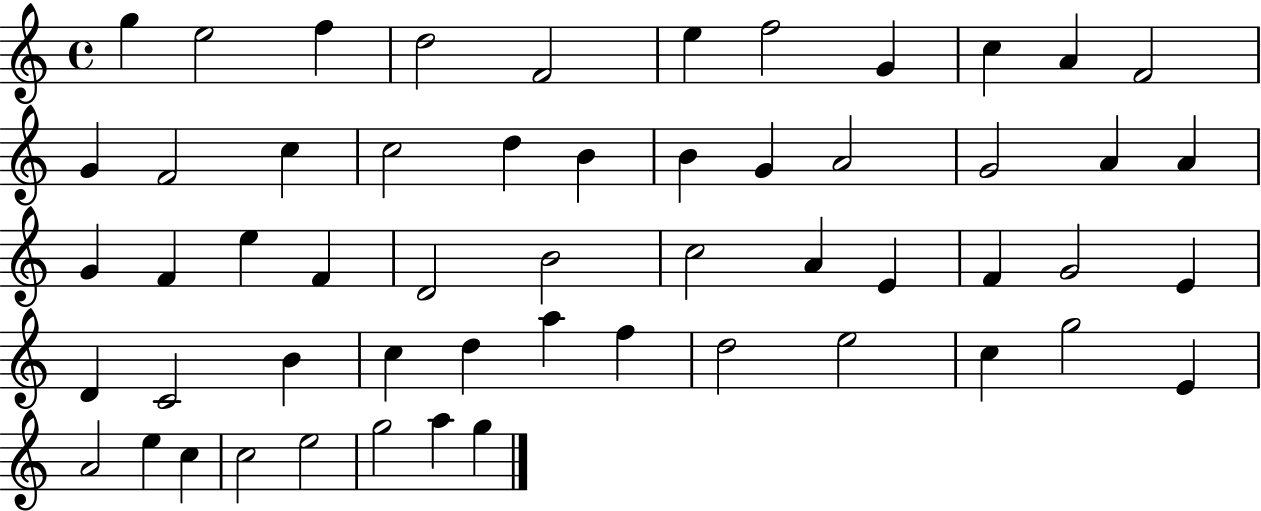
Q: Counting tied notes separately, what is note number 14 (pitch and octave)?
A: C5